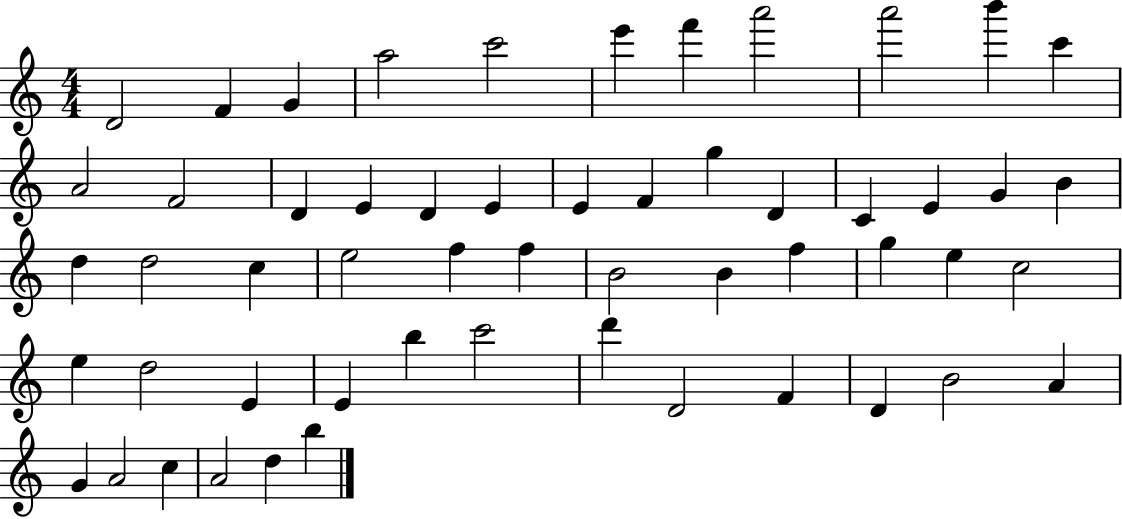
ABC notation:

X:1
T:
M:4/4
L:1/8
K:C
D4 F2 G2 | a4 c'4 | e'2 f'2 a'4 | a'4 b'2 c'2 |
A4 F4 | D2 E2 D2 E2 | E2 F2 g2 D2 | C2 E2 G2 B2 |
d2 d4 c2 | e4 f2 f2 | B4 B2 f2 | g2 e2 c4 |
e2 d4 E2 | E2 b2 c'4 | d'2 D4 F2 | D2 B4 A2 |
G2 A4 c2 | A4 d2 b2 |]